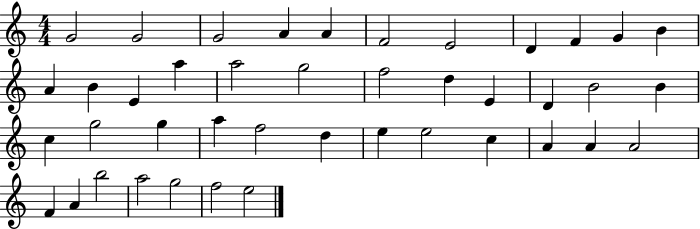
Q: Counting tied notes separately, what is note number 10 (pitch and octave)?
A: G4